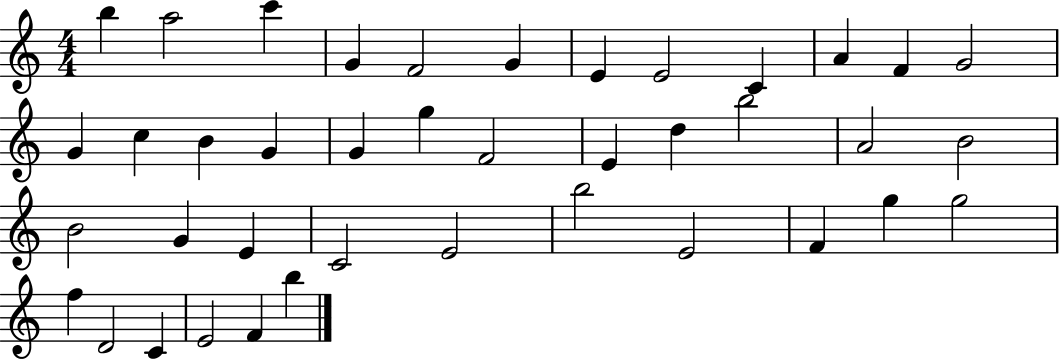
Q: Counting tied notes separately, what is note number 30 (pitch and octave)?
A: B5